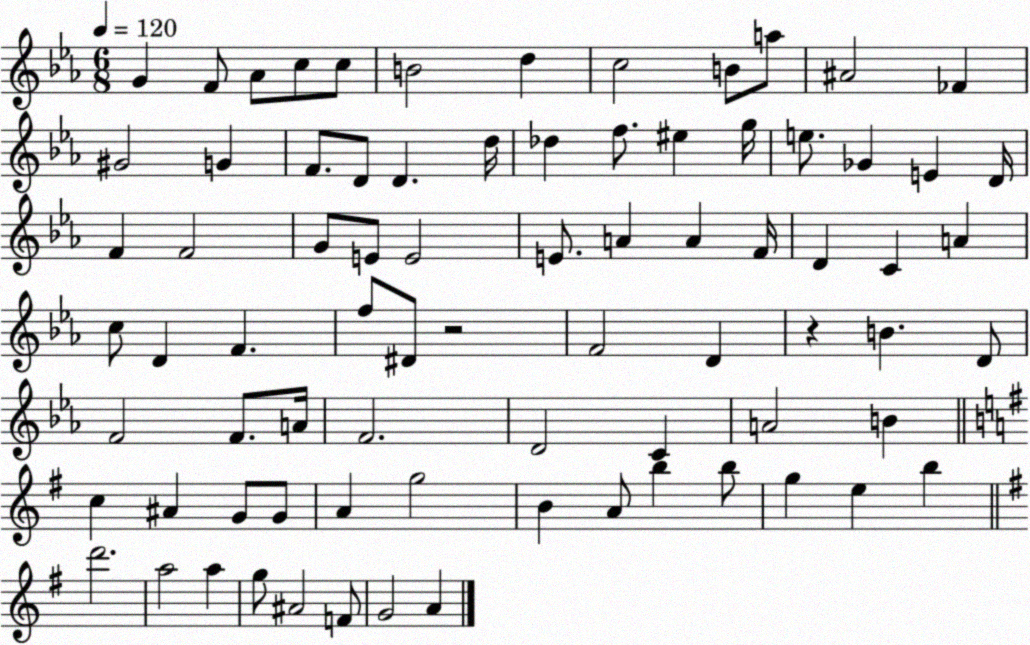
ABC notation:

X:1
T:
M:6/8
L:1/8
Q:1/4=120
K:Eb
G2 F A c c | =B4 d2 | c4 =B =a | ^A4 _F2 |
^G4 =G2 | F3/2 D D3 d/2 | _d2 f3/2 ^e2 g/2 | =e3/2 _G2 =E2 D/2 |
F2 F4 | G =E =E4 | =E3/2 =A2 =A2 F/2 | D2 C2 =A2 |
c D2 F3 | f ^D z4 | F4 D2 | z2 =B3 D |
F4 F3/2 =A/2 | F6 | D4 C2 | =A4 =B2 ||
K:G
c2 ^A2 G G | A2 g4 | B2 A b2 b | g2 e2 b2 ||
K:Em
d'6 | a4 a2 | g ^A4 =F | G4 A2 |]